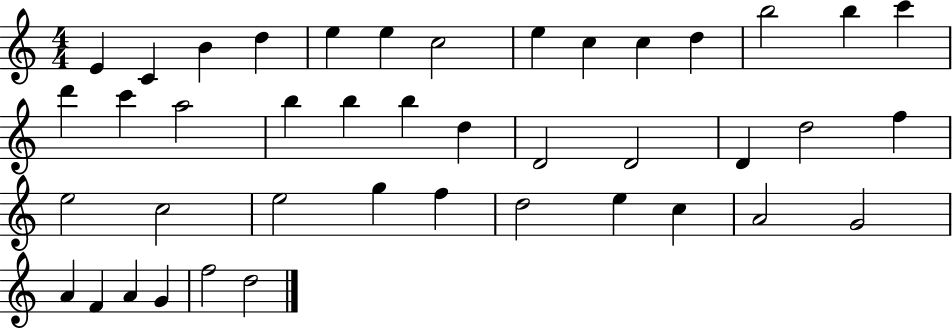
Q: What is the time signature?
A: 4/4